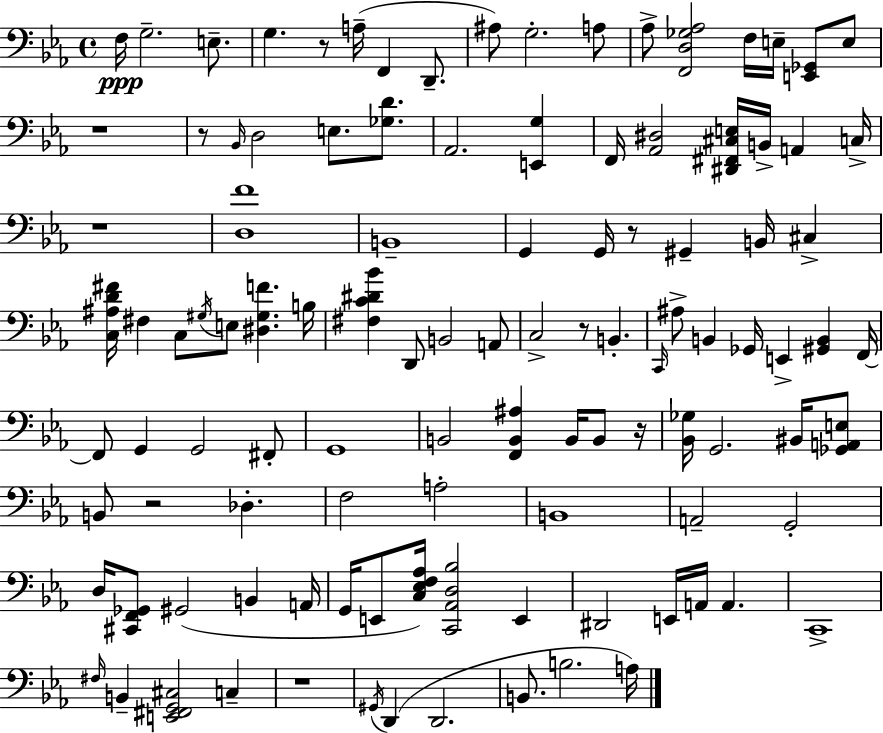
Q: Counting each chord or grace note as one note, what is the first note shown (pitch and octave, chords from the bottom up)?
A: F3